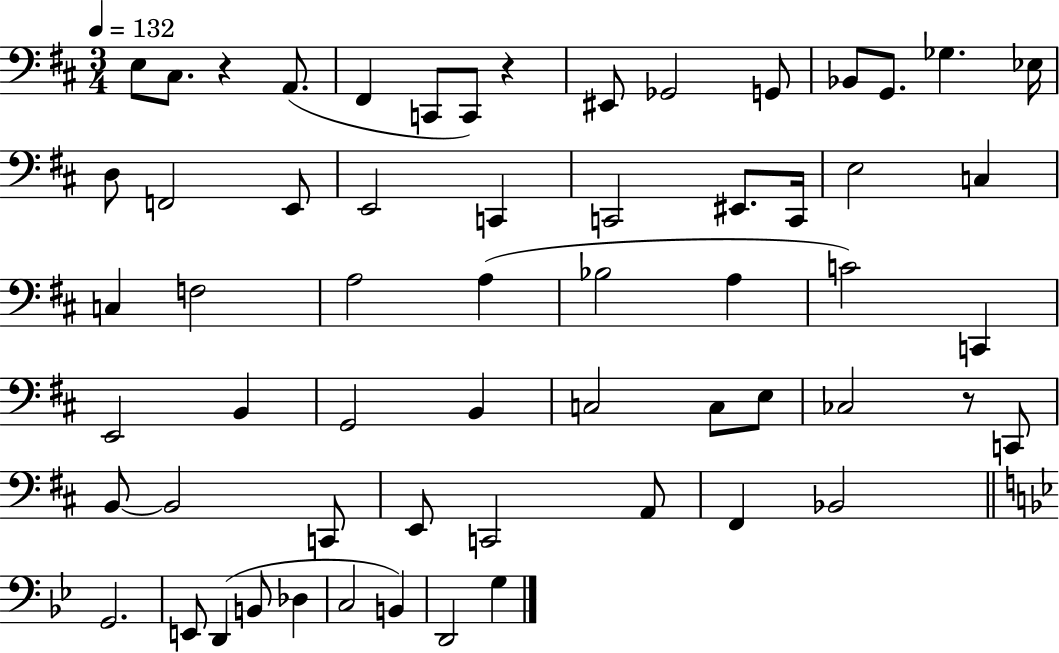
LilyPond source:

{
  \clef bass
  \numericTimeSignature
  \time 3/4
  \key d \major
  \tempo 4 = 132
  e8 cis8. r4 a,8.( | fis,4 c,8 c,8) r4 | eis,8 ges,2 g,8 | bes,8 g,8. ges4. ees16 | \break d8 f,2 e,8 | e,2 c,4 | c,2 eis,8. c,16 | e2 c4 | \break c4 f2 | a2 a4( | bes2 a4 | c'2) c,4 | \break e,2 b,4 | g,2 b,4 | c2 c8 e8 | ces2 r8 c,8 | \break b,8~ b,2 c,8 | e,8 c,2 a,8 | fis,4 bes,2 | \bar "||" \break \key bes \major g,2. | e,8 d,4( b,8 des4 | c2 b,4) | d,2 g4 | \break \bar "|."
}